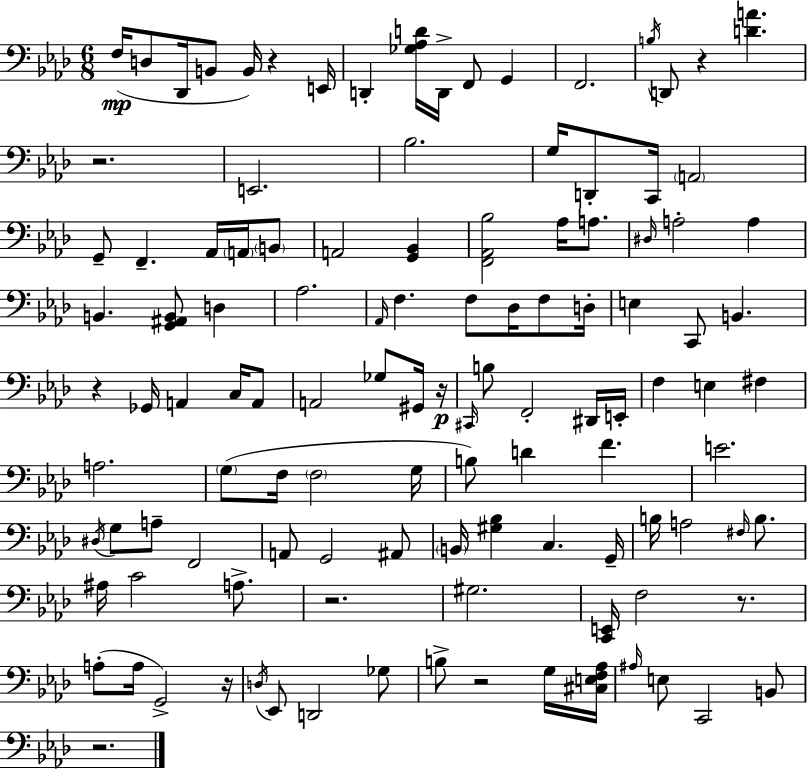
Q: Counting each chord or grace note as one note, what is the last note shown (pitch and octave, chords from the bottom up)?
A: B2